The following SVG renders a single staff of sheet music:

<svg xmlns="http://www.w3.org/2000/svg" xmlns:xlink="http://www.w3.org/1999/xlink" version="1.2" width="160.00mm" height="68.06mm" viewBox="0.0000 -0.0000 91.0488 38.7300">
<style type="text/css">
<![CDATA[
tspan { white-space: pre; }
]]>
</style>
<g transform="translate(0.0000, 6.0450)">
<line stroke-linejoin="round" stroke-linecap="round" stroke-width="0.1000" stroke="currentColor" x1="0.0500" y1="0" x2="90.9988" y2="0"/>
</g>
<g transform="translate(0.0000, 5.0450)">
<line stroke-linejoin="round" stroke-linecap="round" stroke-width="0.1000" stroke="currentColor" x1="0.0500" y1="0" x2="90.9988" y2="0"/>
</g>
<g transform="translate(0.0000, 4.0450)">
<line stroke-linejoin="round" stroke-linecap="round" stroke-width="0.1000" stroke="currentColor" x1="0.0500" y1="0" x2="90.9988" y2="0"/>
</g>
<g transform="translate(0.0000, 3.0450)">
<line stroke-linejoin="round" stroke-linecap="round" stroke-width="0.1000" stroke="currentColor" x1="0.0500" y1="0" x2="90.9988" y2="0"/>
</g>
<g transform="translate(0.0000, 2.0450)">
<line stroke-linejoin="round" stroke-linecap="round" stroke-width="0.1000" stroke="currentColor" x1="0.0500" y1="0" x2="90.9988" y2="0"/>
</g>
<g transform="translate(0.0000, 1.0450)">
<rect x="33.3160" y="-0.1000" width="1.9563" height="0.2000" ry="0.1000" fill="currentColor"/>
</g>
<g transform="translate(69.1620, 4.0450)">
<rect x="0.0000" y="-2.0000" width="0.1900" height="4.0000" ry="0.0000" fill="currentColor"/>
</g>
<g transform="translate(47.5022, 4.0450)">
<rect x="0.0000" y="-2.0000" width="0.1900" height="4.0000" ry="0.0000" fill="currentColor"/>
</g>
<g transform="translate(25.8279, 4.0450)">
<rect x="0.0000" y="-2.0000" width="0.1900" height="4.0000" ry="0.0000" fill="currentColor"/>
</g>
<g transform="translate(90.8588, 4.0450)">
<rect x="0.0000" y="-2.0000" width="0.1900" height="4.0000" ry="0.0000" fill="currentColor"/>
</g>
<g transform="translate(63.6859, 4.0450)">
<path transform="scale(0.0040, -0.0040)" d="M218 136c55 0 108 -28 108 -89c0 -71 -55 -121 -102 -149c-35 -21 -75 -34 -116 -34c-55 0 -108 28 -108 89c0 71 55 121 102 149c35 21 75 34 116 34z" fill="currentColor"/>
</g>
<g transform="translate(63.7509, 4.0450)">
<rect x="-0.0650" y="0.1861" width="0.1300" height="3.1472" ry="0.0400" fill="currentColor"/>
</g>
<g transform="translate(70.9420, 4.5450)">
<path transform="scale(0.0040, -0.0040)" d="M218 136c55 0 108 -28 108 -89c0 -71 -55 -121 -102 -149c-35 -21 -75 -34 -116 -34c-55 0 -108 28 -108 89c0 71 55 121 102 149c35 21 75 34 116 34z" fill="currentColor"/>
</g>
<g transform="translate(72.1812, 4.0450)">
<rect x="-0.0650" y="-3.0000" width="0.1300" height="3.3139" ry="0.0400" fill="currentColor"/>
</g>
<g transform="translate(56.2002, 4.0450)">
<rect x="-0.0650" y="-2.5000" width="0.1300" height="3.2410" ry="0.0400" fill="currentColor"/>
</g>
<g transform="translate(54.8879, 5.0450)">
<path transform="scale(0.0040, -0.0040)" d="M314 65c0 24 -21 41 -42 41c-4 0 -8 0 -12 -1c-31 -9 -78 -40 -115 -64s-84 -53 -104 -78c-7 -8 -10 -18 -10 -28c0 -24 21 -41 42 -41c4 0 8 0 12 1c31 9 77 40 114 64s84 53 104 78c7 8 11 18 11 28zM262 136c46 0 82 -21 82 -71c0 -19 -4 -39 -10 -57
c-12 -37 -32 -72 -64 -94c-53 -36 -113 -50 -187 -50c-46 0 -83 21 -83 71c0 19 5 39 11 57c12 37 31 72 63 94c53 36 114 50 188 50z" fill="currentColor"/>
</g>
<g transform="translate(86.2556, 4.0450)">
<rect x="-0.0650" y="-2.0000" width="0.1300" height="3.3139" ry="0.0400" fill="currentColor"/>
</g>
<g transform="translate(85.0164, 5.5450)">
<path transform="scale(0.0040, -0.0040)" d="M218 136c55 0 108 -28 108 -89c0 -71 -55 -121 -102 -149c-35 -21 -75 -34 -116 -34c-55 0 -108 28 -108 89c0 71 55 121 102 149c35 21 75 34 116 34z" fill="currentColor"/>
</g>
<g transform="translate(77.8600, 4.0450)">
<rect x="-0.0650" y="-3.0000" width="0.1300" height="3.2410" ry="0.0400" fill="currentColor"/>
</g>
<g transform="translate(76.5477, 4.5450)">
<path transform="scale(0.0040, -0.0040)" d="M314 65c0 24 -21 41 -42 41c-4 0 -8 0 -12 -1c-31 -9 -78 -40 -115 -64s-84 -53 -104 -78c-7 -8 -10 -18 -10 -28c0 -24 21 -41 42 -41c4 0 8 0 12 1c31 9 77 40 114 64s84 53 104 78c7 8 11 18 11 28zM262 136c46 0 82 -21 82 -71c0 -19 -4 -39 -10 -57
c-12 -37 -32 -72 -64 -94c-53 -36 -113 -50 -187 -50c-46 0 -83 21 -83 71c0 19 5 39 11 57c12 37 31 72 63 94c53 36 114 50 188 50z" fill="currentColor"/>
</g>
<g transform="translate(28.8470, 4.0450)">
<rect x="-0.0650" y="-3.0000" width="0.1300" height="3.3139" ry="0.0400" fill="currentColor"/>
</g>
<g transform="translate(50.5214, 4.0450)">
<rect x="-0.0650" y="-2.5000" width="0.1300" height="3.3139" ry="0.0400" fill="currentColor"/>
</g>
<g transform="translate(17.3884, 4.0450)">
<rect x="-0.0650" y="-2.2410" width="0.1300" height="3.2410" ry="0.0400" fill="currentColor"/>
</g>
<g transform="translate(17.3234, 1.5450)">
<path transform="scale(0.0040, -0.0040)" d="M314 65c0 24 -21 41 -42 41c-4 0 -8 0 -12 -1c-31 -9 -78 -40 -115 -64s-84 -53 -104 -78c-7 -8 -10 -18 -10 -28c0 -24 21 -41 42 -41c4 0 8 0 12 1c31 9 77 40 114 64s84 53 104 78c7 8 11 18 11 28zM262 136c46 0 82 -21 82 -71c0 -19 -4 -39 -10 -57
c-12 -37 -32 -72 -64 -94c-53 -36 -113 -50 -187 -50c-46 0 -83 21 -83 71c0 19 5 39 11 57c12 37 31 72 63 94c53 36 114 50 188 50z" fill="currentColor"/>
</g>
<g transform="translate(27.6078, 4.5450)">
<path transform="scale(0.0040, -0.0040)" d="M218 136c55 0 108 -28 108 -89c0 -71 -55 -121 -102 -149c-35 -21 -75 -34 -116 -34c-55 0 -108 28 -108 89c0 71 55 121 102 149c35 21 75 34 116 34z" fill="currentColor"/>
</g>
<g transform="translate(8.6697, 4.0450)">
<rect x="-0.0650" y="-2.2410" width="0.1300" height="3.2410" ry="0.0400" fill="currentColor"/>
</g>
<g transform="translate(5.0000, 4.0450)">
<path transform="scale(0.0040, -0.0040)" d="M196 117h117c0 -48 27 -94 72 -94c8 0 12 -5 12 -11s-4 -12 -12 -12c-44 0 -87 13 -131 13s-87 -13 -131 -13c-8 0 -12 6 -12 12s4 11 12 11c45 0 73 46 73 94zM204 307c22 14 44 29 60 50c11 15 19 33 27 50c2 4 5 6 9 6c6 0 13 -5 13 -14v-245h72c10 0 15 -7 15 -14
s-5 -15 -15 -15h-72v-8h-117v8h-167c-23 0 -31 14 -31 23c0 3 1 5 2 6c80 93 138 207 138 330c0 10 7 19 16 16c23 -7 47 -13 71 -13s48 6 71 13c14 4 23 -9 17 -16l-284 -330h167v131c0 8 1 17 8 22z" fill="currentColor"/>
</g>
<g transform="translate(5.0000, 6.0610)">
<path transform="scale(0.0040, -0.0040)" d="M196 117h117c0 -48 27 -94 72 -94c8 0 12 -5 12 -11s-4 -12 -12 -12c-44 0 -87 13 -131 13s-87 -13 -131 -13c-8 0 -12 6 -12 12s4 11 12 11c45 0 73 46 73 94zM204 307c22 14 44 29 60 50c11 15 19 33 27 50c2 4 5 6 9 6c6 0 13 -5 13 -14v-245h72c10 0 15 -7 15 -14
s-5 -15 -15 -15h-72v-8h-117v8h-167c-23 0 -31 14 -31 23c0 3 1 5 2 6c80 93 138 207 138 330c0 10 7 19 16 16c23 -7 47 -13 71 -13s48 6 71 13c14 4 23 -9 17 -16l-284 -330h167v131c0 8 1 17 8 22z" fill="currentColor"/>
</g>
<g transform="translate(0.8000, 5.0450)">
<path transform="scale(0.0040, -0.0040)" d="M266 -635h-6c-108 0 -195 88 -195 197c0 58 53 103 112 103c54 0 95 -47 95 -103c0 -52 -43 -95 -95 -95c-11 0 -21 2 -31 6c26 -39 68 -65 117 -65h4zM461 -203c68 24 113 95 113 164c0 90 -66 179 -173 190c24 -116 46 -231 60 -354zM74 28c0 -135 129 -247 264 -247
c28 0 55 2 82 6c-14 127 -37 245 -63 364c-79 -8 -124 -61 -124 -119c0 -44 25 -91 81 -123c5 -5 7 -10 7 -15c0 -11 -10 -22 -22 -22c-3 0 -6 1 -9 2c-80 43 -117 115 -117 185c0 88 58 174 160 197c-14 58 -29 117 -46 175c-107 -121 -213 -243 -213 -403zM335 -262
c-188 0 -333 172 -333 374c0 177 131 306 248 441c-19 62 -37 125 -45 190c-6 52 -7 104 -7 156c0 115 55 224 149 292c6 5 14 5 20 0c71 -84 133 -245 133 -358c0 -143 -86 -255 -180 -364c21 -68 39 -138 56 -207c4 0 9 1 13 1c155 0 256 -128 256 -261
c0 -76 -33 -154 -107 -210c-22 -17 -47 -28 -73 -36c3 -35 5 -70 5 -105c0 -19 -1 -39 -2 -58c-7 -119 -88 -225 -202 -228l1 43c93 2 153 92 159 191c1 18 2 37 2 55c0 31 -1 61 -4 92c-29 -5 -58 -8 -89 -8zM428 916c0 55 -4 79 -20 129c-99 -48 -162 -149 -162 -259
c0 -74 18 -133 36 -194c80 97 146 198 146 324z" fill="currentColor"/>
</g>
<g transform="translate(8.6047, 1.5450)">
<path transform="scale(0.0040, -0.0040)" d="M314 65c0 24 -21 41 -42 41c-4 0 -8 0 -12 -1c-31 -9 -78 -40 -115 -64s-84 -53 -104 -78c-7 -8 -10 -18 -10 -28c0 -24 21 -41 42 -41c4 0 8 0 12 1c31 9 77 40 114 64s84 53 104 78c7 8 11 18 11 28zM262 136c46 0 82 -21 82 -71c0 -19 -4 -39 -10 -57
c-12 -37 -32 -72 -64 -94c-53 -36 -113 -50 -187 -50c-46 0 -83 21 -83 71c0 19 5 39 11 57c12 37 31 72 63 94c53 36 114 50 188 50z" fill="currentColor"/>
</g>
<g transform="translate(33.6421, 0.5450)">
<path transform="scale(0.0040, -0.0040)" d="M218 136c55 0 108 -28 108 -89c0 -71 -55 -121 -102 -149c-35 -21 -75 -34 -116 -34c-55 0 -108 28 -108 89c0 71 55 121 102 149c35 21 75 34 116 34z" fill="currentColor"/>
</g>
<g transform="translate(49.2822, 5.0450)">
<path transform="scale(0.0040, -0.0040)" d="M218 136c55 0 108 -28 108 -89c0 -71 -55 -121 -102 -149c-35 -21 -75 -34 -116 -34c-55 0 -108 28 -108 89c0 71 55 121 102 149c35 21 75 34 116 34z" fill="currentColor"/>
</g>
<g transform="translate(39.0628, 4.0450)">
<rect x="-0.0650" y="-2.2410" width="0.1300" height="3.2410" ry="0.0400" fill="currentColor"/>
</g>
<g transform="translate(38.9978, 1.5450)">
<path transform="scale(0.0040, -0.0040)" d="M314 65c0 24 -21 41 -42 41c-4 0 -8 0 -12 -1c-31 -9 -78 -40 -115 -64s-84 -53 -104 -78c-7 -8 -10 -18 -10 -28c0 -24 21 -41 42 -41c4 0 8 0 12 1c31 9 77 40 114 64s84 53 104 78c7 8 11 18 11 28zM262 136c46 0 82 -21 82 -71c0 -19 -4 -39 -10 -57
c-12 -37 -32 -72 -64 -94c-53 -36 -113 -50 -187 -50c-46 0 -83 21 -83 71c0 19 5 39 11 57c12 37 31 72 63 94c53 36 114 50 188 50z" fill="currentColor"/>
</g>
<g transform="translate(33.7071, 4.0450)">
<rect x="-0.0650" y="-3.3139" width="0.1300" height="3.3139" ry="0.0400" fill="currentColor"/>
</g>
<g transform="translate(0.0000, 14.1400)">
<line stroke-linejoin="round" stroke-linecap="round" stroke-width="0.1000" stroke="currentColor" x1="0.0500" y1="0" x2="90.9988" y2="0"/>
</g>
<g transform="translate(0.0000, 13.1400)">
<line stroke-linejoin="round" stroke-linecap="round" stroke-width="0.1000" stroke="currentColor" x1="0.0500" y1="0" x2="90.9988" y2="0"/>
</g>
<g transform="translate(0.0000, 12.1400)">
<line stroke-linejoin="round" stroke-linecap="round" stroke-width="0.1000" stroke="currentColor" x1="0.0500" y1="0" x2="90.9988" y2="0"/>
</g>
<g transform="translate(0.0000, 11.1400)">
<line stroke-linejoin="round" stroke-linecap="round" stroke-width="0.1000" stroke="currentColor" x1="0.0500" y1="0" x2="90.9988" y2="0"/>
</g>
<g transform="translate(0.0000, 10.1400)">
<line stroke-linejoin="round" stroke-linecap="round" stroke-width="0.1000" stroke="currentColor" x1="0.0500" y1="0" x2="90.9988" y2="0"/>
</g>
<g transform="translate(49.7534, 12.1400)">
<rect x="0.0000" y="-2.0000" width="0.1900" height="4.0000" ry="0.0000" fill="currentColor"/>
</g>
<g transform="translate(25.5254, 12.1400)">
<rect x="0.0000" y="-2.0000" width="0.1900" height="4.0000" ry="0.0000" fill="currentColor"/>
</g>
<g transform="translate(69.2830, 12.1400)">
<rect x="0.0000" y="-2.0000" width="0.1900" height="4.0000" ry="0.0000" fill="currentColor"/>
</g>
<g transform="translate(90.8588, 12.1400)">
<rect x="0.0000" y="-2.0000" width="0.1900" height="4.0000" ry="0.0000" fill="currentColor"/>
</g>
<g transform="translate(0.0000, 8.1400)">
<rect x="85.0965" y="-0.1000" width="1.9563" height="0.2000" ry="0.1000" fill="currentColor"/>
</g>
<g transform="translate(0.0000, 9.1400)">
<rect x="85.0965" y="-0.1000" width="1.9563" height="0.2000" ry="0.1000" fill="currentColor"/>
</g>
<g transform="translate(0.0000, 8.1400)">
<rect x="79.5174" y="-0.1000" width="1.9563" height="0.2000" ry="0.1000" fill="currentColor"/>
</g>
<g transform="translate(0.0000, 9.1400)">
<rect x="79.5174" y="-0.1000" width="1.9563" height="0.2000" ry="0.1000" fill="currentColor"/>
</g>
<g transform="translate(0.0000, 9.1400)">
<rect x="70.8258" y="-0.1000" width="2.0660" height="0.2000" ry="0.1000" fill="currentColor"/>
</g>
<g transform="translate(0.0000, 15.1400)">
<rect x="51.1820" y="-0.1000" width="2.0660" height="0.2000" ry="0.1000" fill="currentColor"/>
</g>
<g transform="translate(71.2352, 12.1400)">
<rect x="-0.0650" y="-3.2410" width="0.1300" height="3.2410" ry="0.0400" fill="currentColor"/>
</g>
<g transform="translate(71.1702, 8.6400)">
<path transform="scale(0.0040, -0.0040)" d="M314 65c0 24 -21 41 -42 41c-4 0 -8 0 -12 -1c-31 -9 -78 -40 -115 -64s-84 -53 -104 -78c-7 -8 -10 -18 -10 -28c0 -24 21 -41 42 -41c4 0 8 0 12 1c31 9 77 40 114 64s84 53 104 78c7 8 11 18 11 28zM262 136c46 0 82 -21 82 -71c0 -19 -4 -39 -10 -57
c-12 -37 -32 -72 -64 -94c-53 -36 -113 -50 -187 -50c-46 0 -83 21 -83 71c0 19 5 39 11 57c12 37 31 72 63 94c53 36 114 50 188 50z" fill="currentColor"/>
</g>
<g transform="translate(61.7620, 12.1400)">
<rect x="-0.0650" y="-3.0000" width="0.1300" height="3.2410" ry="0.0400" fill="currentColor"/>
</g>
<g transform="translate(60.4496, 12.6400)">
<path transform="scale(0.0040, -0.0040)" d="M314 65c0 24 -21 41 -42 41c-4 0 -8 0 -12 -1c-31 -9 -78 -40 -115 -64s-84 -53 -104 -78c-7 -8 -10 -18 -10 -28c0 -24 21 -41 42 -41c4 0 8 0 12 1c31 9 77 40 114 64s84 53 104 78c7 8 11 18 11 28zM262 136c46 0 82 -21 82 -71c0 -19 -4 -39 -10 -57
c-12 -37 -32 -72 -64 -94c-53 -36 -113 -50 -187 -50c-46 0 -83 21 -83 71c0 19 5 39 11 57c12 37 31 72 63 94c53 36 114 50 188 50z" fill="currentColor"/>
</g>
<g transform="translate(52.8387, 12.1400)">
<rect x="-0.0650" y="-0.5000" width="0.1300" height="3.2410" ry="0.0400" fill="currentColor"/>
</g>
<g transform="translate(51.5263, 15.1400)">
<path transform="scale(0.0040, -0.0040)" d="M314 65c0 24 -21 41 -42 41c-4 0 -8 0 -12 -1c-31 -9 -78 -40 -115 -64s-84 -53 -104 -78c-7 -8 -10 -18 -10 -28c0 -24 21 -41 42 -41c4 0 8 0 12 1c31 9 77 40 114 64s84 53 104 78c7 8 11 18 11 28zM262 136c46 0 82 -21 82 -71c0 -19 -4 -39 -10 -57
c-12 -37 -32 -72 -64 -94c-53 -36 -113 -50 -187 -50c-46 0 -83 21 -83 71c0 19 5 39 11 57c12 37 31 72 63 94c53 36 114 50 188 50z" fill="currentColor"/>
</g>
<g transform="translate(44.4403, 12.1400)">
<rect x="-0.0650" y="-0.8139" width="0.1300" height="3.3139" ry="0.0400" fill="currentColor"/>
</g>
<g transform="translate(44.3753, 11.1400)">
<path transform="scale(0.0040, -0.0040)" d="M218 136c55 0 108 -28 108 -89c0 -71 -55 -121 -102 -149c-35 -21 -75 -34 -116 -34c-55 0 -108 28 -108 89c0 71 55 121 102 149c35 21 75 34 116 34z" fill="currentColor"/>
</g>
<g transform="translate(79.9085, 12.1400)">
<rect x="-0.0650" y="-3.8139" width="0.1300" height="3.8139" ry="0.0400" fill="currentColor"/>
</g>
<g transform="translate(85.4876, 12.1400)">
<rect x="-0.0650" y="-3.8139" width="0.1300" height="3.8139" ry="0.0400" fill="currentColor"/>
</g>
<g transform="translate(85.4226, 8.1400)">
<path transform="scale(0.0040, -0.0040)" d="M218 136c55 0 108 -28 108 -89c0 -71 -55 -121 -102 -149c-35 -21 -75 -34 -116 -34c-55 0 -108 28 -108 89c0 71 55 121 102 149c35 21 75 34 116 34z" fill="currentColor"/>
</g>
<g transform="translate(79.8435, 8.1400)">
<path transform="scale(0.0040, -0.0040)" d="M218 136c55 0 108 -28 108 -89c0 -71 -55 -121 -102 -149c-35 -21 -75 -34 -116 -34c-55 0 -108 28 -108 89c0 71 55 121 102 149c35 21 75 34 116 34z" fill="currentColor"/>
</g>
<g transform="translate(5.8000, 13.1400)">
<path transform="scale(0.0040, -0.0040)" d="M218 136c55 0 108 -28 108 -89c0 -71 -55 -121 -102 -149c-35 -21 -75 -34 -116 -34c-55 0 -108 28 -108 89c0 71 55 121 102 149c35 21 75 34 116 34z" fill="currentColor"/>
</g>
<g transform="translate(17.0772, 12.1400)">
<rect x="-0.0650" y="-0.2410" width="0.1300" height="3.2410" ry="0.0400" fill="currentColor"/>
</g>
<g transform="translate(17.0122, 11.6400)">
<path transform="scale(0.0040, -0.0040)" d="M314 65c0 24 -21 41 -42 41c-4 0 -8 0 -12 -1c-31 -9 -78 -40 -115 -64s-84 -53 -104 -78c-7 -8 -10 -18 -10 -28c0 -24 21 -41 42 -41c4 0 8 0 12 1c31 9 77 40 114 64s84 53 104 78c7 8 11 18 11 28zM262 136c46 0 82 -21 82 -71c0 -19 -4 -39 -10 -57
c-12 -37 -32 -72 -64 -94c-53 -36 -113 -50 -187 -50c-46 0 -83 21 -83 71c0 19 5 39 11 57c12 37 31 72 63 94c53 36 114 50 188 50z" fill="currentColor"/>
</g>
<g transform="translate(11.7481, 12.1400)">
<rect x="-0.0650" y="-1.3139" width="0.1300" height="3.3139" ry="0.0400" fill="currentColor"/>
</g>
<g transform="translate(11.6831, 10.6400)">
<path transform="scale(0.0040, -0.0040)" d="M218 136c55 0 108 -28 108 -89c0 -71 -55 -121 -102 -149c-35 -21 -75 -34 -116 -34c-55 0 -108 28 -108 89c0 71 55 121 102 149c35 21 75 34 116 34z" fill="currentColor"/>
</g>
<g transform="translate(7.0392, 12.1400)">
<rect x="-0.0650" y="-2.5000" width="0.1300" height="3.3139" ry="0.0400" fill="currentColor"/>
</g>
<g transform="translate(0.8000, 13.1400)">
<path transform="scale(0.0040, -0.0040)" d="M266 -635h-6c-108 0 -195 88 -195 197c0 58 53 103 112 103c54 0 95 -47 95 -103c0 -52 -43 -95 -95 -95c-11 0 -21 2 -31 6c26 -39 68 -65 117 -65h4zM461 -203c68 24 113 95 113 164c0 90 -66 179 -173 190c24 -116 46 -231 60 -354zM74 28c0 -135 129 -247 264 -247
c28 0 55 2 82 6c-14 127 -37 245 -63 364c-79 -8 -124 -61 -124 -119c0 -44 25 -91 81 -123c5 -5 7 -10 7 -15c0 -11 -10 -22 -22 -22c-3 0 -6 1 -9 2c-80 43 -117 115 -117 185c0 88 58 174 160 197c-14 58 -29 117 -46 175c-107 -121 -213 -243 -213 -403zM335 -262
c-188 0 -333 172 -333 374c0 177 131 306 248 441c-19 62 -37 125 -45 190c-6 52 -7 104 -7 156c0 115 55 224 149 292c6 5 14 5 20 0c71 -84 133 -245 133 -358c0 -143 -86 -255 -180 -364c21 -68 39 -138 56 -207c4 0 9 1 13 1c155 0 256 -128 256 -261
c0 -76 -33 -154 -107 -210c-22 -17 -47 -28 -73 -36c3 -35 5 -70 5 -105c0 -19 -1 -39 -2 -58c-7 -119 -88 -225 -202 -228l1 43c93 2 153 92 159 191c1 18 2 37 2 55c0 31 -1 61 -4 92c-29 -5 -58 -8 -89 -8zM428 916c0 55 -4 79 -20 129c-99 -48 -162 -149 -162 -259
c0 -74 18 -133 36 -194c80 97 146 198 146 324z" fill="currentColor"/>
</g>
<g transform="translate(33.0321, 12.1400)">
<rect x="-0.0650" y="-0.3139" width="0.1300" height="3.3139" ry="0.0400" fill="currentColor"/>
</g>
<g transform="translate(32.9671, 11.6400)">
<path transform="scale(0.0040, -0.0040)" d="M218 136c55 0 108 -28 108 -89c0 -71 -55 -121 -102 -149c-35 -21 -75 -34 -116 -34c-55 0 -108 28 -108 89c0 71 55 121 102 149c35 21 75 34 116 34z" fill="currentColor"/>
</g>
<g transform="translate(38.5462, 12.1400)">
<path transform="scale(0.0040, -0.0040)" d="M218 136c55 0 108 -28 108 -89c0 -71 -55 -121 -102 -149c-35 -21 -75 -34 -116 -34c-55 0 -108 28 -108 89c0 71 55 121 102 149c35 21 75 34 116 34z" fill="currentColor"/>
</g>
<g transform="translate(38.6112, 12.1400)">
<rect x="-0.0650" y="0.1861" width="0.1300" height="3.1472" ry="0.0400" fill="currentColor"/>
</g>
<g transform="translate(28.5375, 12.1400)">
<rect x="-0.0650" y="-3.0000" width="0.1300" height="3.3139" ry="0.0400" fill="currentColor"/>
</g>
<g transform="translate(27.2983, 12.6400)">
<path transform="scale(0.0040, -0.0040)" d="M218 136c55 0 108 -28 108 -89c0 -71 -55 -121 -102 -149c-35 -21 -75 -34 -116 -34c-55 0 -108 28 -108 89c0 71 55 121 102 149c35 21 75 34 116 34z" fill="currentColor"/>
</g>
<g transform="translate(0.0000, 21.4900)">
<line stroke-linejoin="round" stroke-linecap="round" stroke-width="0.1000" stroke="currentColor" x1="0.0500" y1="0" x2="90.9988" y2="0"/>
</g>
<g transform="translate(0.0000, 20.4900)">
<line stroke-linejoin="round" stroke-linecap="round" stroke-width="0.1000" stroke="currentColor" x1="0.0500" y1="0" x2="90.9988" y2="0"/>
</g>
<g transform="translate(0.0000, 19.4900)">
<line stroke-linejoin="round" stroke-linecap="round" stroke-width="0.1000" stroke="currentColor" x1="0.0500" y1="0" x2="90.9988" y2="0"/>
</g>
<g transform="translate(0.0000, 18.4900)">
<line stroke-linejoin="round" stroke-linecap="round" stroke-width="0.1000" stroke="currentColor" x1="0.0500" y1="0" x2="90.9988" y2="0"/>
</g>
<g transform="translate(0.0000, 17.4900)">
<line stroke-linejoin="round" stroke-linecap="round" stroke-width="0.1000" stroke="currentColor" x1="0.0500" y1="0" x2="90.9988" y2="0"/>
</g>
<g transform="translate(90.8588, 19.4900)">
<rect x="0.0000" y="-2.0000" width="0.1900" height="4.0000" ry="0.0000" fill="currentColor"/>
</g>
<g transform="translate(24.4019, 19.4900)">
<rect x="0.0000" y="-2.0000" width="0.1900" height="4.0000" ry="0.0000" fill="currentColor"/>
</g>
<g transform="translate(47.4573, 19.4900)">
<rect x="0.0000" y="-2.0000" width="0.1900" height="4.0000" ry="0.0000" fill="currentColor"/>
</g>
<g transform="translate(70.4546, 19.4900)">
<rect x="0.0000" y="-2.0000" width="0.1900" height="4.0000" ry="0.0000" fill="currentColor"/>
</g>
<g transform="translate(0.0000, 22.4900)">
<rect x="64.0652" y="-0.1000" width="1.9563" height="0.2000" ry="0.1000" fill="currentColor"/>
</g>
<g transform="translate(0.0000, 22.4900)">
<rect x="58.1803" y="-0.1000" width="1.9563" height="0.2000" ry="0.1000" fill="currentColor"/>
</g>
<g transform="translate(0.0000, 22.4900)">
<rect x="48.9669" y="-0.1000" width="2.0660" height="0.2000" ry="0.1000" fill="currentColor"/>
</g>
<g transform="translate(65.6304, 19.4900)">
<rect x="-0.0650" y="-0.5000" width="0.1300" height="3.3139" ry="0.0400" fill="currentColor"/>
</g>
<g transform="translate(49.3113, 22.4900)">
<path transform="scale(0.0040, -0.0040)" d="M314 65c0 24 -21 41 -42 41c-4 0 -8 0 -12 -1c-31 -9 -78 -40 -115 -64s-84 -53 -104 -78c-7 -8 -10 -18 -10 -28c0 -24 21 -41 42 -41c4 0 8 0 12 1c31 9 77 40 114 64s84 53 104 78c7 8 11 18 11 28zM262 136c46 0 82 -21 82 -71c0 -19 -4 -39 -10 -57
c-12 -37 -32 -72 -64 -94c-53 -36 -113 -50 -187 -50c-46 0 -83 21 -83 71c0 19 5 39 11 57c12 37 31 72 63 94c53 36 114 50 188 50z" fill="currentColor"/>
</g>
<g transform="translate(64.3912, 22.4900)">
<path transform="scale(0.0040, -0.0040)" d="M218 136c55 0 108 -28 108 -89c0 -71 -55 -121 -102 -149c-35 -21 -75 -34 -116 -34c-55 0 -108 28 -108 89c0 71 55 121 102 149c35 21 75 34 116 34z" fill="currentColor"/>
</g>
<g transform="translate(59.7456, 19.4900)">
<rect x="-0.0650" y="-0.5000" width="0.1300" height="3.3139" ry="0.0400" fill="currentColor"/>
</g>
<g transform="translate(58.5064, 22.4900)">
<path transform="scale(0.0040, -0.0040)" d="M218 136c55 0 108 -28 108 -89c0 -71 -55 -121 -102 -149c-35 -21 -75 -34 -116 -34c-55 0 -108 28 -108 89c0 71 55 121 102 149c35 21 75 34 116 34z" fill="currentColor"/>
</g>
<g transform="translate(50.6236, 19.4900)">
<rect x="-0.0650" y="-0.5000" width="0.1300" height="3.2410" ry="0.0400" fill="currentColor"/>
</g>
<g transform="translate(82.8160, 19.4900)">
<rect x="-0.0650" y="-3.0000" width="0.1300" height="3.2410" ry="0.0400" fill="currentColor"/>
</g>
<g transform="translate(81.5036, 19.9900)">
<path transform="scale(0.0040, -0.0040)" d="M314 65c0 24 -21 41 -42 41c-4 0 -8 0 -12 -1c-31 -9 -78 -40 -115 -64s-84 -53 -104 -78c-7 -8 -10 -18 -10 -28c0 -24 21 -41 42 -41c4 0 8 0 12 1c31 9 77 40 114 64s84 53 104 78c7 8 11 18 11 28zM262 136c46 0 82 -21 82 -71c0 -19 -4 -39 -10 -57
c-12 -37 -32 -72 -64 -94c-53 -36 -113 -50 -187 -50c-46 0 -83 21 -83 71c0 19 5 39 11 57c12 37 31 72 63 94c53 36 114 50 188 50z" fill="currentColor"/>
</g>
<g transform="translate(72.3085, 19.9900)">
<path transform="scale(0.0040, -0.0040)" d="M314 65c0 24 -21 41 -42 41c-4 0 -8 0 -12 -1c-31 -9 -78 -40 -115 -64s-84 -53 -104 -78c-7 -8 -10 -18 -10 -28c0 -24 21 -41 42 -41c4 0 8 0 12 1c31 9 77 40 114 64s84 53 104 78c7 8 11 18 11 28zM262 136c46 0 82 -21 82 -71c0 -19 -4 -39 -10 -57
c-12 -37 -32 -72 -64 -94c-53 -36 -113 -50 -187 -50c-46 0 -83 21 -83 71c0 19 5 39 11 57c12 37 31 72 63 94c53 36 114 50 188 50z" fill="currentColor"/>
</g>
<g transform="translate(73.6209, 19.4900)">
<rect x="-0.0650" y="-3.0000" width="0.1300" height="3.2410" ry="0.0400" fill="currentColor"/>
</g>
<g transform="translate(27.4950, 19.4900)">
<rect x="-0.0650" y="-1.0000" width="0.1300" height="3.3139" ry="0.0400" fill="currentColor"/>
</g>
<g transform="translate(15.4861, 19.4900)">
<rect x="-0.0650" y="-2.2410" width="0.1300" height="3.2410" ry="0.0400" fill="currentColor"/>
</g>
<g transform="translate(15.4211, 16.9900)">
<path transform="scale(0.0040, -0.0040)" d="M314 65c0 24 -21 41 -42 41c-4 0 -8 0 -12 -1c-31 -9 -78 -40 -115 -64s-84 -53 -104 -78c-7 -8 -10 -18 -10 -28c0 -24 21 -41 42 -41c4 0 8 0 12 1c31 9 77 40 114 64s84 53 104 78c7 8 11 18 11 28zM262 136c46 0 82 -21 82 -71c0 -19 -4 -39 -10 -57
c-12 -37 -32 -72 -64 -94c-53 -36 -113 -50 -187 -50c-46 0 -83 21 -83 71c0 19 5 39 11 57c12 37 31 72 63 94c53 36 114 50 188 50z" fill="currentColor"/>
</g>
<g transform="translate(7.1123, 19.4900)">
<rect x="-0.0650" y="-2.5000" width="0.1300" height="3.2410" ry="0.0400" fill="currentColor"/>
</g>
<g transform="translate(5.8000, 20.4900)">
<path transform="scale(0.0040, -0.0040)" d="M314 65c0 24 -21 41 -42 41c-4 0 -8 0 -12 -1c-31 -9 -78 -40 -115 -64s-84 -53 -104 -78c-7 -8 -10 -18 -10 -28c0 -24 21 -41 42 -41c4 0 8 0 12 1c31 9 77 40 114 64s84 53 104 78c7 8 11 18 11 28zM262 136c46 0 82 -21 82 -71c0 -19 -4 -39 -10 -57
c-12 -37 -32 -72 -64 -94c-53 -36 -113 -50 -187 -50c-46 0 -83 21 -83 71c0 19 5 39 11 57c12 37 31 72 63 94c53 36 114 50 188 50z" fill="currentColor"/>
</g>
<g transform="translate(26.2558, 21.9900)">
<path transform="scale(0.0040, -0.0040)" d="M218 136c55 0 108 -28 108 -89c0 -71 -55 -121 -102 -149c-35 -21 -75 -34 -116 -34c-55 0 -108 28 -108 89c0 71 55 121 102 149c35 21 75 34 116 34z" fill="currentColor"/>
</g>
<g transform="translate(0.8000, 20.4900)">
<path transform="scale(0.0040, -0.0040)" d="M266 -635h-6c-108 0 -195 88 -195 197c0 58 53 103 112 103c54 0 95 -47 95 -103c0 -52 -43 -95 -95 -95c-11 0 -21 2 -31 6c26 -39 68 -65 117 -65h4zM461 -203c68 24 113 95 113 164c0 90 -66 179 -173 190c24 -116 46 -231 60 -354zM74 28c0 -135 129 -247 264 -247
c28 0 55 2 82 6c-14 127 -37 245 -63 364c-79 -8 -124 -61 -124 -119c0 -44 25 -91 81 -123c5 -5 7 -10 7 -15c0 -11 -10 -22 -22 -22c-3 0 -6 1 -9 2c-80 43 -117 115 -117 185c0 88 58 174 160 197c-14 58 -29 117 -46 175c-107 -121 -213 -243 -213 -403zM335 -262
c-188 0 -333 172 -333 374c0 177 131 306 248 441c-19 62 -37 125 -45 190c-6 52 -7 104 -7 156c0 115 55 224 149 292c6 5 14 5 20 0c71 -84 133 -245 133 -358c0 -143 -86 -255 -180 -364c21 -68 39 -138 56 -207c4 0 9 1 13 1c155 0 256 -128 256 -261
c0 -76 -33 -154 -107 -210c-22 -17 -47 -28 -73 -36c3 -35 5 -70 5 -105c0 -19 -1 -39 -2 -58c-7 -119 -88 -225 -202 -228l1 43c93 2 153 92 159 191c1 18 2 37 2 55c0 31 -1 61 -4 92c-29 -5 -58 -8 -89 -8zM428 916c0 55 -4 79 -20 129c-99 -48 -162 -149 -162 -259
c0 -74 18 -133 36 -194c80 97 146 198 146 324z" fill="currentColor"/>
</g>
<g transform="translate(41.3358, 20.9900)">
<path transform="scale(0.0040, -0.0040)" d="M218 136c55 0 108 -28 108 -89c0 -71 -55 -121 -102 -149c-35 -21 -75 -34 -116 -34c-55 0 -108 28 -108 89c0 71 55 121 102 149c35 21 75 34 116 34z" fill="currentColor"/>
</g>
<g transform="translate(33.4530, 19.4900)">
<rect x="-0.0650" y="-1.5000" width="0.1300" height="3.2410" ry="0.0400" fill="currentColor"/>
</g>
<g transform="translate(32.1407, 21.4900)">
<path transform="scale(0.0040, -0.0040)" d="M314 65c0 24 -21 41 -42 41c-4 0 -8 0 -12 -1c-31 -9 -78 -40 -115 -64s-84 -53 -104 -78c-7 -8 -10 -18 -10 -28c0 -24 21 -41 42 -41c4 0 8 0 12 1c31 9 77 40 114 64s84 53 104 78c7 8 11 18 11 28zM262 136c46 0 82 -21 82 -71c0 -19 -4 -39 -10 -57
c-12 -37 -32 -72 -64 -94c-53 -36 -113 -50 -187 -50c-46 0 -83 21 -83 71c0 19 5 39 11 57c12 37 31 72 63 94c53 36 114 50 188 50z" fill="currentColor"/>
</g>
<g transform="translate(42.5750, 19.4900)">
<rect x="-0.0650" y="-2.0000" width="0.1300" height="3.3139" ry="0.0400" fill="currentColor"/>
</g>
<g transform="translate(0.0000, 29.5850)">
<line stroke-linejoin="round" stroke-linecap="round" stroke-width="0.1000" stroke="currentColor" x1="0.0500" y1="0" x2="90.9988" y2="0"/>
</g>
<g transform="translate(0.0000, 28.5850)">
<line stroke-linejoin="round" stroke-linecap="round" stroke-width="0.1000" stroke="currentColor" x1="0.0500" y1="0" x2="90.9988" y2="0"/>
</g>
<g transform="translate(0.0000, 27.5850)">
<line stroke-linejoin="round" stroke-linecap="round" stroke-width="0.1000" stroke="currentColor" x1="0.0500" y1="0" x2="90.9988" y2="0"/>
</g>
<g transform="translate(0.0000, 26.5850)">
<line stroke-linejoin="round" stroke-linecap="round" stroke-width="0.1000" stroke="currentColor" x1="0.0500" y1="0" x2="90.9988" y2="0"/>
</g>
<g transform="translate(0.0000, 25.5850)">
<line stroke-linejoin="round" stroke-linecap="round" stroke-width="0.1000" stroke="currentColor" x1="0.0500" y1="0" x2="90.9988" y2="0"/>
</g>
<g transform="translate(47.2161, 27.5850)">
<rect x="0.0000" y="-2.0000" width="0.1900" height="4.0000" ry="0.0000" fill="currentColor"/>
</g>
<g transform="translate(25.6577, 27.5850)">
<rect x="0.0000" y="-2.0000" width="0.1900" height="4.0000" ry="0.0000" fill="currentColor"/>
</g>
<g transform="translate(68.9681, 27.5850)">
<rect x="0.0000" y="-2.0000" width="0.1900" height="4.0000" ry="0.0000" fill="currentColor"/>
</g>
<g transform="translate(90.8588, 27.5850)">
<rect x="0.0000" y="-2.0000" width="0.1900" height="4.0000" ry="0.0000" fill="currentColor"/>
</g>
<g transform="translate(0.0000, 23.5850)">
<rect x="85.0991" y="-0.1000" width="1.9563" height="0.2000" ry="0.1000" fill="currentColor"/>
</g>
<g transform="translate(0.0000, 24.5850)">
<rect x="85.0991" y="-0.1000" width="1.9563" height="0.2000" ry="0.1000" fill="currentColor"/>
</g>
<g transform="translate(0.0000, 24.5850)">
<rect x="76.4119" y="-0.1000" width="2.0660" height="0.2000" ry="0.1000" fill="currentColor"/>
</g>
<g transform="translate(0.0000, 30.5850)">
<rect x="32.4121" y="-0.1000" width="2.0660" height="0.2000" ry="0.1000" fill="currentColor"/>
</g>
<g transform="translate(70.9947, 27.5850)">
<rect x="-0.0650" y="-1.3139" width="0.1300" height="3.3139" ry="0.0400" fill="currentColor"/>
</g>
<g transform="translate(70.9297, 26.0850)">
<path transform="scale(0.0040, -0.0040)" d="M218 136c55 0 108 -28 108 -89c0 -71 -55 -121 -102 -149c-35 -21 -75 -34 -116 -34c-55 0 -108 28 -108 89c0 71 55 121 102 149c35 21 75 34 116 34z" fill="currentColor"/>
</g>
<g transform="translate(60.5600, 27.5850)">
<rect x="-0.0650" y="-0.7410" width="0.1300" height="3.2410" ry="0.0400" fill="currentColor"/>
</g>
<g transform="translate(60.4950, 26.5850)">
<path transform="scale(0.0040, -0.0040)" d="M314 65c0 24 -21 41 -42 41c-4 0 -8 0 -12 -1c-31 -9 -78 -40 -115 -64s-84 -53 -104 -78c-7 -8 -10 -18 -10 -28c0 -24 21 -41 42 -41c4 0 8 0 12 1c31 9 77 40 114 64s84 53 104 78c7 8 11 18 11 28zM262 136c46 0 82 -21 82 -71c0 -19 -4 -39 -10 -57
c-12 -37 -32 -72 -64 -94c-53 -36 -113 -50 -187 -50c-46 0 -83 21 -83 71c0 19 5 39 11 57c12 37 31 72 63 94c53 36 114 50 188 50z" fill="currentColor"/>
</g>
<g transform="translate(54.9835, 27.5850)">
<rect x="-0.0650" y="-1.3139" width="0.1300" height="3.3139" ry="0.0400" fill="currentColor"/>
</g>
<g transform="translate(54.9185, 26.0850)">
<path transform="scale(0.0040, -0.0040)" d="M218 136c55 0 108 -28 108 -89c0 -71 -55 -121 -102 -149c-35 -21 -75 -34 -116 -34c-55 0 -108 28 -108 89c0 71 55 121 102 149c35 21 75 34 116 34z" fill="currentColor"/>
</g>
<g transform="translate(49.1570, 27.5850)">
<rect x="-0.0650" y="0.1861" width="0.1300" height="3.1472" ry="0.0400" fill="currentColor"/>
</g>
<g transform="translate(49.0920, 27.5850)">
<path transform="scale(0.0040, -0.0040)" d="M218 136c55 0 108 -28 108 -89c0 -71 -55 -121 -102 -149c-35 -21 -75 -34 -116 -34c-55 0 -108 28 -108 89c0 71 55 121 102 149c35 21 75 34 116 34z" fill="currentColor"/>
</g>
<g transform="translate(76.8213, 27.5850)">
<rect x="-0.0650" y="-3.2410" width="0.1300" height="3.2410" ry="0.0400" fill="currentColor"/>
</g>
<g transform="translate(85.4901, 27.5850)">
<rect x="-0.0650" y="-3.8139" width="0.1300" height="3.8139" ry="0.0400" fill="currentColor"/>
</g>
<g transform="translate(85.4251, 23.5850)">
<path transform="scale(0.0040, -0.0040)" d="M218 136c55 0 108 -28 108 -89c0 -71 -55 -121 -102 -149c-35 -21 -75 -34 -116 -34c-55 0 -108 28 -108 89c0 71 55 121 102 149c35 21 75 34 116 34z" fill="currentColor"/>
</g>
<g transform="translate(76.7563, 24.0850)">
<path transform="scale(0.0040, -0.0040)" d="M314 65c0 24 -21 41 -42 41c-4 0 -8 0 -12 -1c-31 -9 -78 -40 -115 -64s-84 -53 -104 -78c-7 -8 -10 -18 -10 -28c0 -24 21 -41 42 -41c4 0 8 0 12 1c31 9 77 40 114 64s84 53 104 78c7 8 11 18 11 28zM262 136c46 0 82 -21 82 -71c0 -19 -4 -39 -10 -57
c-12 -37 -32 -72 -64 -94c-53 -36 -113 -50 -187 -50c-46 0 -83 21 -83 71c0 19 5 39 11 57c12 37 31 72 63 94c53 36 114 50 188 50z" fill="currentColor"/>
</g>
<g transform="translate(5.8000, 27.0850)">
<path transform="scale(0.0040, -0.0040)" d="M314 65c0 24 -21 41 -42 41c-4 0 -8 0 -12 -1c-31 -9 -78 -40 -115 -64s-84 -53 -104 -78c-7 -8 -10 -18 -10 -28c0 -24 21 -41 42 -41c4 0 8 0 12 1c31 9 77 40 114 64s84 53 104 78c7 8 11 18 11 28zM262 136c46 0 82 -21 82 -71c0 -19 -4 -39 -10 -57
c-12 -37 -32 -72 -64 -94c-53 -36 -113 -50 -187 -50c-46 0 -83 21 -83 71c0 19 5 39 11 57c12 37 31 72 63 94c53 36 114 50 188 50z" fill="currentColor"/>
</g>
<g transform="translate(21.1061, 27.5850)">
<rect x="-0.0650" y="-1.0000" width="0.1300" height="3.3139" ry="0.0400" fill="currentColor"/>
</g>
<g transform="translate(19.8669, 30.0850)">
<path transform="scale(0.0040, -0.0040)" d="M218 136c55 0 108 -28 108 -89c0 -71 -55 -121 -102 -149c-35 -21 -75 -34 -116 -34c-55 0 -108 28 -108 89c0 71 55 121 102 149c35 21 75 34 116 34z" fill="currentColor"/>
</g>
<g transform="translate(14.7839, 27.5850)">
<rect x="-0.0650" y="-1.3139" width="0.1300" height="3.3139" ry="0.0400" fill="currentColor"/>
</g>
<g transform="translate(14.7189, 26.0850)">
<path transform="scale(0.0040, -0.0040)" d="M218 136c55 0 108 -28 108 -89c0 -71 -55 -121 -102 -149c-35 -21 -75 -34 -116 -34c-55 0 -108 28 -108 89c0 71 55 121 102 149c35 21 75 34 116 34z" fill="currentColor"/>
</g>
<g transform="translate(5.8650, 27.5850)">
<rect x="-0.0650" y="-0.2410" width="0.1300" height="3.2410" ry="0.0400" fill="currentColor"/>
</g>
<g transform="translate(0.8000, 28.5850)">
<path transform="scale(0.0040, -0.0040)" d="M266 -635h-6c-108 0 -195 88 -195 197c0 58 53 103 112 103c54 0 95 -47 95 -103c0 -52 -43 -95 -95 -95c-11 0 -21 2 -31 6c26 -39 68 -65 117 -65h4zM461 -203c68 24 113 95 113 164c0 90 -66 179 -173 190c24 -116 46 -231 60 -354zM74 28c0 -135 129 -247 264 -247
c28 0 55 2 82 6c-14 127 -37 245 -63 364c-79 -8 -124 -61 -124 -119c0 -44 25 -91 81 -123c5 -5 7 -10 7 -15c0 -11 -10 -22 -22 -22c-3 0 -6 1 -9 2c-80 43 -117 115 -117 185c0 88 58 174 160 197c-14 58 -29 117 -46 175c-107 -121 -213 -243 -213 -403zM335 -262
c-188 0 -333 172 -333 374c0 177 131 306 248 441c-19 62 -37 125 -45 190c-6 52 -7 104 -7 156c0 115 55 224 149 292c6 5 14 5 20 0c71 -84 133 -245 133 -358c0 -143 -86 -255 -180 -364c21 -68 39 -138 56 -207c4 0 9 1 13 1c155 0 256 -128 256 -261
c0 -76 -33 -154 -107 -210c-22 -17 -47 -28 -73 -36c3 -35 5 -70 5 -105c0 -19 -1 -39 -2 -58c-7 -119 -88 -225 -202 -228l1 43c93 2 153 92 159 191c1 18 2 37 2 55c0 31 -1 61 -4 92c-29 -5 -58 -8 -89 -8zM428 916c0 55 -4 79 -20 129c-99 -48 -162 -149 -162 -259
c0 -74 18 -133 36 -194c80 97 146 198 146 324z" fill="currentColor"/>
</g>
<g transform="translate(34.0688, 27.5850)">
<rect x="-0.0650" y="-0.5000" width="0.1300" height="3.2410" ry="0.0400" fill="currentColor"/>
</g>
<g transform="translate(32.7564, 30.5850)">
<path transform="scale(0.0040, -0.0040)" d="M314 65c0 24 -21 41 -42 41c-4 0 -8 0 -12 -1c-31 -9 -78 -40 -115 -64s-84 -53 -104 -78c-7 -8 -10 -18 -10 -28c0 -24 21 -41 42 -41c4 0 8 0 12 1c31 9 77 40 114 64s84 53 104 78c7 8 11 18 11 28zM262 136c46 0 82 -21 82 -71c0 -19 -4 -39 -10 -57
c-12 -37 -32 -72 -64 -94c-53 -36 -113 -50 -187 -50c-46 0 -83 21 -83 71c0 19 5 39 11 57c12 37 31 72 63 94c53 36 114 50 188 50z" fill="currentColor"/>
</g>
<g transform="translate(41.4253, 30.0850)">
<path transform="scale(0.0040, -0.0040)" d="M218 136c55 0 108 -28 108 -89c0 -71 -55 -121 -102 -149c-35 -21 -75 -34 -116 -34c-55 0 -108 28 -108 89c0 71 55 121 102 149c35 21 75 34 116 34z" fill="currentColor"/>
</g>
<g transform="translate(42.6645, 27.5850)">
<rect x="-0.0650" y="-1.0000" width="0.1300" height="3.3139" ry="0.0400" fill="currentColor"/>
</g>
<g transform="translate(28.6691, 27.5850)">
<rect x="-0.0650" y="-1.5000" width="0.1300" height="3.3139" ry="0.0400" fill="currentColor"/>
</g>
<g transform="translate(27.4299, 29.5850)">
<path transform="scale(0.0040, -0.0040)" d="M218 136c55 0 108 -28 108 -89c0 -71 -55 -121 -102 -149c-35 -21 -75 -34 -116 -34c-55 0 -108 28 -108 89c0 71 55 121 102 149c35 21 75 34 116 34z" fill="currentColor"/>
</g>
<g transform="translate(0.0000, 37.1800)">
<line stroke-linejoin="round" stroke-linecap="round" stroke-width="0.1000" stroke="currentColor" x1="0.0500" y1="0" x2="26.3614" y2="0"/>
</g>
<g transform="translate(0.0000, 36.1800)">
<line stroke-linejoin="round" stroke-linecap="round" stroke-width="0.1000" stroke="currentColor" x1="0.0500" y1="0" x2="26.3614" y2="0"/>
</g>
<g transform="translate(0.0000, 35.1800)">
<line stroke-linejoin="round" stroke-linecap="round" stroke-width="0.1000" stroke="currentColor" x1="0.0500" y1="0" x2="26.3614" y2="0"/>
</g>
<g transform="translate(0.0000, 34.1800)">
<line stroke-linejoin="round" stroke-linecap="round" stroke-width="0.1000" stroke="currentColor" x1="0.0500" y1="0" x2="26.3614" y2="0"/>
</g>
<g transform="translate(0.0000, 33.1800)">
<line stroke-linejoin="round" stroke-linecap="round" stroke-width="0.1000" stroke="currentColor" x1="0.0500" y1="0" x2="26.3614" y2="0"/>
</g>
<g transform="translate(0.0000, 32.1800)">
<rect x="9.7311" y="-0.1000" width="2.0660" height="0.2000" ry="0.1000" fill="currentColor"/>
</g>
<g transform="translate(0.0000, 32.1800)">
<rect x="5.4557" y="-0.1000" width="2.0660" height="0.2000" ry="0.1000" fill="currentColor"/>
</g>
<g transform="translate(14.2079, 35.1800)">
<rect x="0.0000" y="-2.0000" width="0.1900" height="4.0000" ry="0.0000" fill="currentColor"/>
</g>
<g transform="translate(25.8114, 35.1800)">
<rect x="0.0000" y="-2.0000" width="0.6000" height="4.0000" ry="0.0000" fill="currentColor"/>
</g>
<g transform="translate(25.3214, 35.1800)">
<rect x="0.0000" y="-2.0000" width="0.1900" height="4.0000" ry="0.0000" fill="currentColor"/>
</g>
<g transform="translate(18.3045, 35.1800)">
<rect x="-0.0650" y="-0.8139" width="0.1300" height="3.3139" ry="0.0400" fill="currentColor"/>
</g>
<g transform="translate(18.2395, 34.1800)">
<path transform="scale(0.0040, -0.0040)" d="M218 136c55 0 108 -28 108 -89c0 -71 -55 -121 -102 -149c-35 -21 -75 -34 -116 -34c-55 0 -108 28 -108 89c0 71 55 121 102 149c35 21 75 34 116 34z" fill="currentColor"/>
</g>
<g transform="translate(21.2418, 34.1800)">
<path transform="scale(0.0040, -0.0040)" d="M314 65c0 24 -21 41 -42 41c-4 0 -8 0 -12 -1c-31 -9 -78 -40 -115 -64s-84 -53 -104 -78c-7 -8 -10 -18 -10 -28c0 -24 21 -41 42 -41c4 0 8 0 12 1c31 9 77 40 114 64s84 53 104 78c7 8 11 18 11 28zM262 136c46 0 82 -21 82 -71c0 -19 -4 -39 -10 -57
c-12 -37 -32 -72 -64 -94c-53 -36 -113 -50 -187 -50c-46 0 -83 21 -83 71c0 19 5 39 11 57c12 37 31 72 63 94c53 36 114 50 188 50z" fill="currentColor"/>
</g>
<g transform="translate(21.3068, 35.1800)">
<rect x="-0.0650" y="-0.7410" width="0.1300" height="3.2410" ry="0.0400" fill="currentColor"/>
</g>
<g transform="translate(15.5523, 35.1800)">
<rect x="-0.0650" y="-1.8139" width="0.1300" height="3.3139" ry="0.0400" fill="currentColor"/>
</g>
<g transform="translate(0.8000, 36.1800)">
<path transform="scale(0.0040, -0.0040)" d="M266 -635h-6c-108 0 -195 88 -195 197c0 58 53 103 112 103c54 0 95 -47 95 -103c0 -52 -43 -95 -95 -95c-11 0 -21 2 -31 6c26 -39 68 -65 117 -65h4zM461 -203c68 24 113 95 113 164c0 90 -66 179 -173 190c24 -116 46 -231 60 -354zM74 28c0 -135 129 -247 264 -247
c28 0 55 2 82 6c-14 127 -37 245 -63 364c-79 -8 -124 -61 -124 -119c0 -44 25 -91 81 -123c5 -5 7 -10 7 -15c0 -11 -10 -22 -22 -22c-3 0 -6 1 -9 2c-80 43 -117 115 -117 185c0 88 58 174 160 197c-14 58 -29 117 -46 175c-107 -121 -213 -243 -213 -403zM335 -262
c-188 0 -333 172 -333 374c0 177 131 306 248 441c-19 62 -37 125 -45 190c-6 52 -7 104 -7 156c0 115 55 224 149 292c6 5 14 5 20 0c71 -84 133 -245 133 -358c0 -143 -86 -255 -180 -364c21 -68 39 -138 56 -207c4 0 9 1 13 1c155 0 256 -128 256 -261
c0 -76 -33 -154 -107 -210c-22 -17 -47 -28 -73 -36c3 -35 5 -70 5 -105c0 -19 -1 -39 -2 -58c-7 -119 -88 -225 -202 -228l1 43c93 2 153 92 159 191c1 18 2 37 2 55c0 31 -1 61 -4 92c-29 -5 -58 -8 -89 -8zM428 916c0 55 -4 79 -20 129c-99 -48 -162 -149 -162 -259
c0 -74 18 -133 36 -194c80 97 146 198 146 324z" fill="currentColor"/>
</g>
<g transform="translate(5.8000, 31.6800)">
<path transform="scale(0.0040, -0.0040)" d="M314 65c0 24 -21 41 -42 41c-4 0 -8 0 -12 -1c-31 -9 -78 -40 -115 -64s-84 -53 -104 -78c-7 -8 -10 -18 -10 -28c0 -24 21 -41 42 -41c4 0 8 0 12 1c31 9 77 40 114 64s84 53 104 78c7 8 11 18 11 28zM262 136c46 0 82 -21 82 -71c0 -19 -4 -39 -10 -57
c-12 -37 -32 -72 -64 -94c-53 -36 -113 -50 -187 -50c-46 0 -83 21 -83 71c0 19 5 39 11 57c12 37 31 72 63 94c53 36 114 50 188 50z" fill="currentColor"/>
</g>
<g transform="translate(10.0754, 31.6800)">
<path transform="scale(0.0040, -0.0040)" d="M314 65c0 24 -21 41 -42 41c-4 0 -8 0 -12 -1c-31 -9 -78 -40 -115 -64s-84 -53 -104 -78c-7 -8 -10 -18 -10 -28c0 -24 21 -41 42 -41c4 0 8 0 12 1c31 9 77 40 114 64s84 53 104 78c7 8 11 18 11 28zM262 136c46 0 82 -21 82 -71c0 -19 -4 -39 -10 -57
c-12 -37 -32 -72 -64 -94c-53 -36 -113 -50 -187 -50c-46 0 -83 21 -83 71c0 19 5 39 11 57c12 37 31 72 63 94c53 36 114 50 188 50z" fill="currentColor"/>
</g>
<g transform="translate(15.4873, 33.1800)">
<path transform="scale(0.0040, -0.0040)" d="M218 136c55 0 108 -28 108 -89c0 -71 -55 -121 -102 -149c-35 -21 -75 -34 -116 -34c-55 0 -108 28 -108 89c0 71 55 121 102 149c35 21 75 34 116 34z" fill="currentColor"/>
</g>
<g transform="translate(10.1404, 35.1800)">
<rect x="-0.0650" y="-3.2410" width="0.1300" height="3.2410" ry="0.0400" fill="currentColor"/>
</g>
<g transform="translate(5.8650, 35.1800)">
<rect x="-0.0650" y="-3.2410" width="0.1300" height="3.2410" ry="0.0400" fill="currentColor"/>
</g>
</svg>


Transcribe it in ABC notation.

X:1
T:
M:4/4
L:1/8
K:C
g4 g4 | A2 b2 g4 | G2 G4 B2 | A2 A4 F2 |
G2 e2 c4 | A2 c2 B2 d2 | C4 A4 | b4 c'2 c'2 |
G4 g4 | D2 E4 F2 | C4 C2 C2 | A4 A4 |
c4 e2 D2 | E2 C4 D2 | B2 e2 d4 | e2 b4 c'2 |
b4 b4 | f2 d2 d4 |]